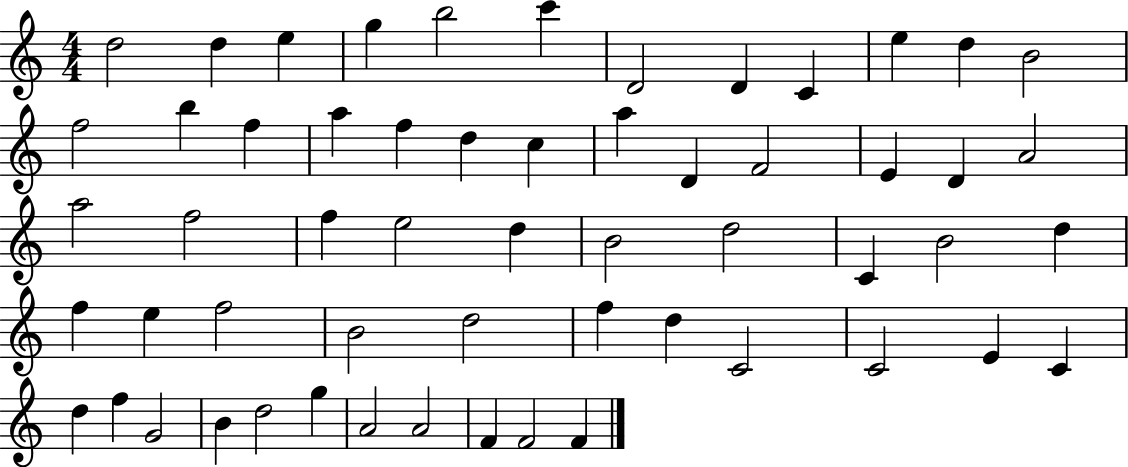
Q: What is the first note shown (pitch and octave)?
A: D5